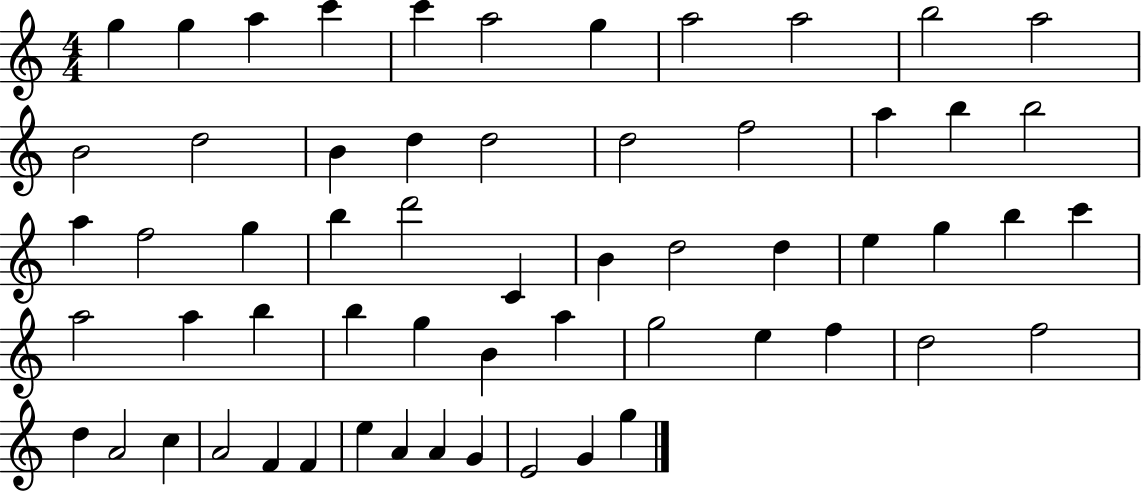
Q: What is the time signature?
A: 4/4